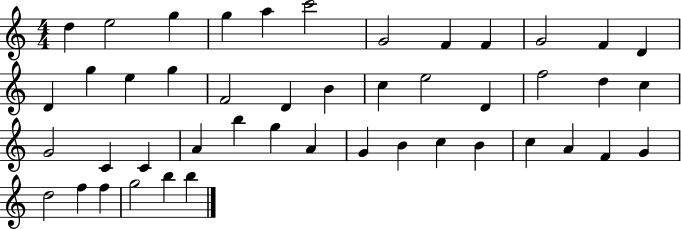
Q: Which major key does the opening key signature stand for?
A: C major